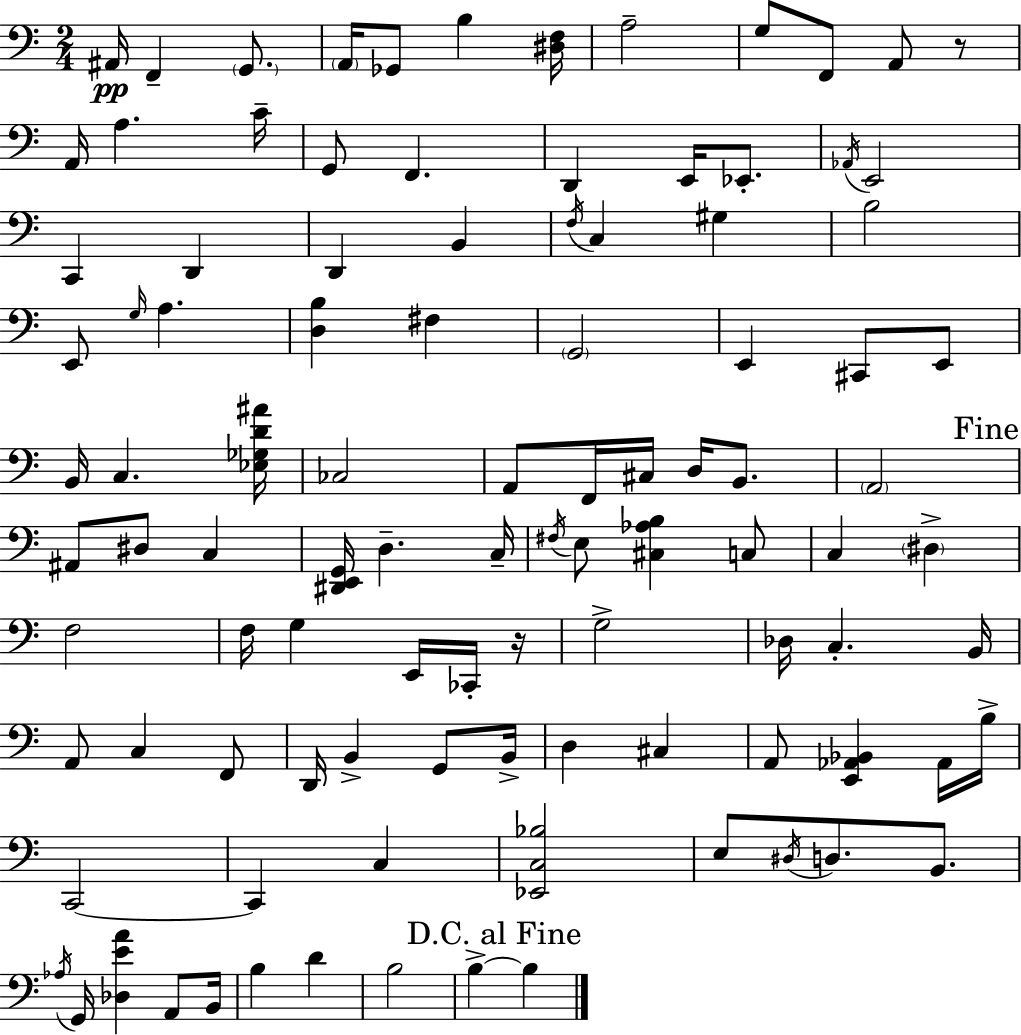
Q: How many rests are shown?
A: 2